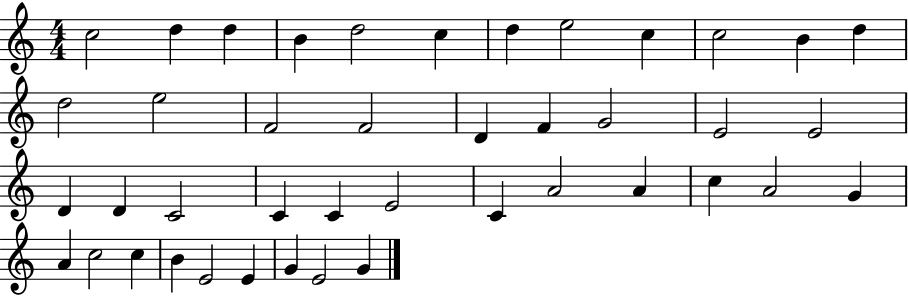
C5/h D5/q D5/q B4/q D5/h C5/q D5/q E5/h C5/q C5/h B4/q D5/q D5/h E5/h F4/h F4/h D4/q F4/q G4/h E4/h E4/h D4/q D4/q C4/h C4/q C4/q E4/h C4/q A4/h A4/q C5/q A4/h G4/q A4/q C5/h C5/q B4/q E4/h E4/q G4/q E4/h G4/q